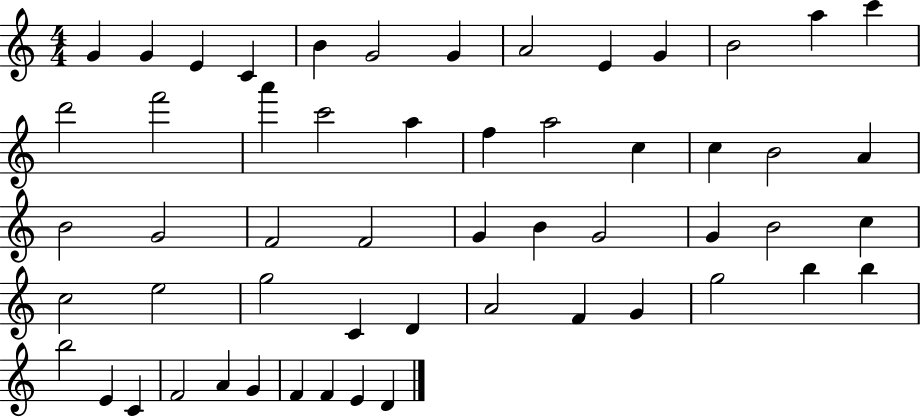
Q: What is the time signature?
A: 4/4